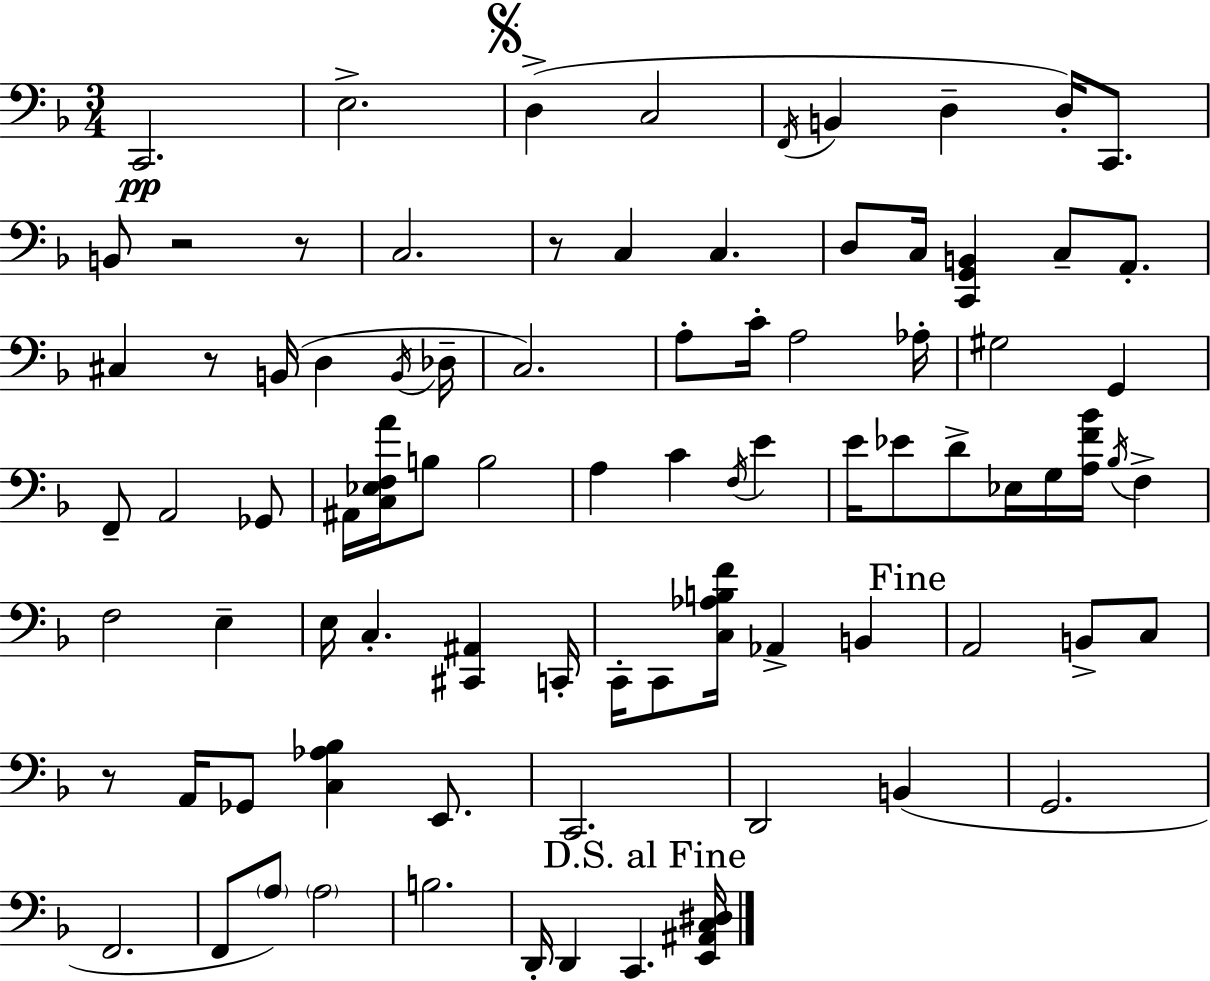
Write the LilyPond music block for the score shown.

{
  \clef bass
  \numericTimeSignature
  \time 3/4
  \key f \major
  c,2.\pp | e2.-> | \mark \markup { \musicglyph "scripts.segno" } d4->( c2 | \acciaccatura { f,16 } b,4 d4-- d16-.) c,8. | \break b,8 r2 r8 | c2. | r8 c4 c4. | d8 c16 <c, g, b,>4 c8-- a,8.-. | \break cis4 r8 b,16( d4 \acciaccatura { b,16 } des16-- | c2.) | a8-. c'16-. a2 aes16-. | gis2 g,4 | \break f,8-- a,2 ges,8 | ais,16 <c ees f a'>16 b8 b2 | a4 c'4 \acciaccatura { f16 } e'4 | e'16 ees'8 d'8-> ees16 g16 <a f' bes'>16 \acciaccatura { bes16 } f4-> | \break f2 e4-- | e16 c4.-. <cis, ais,>4 c,16-. | c,16-. c,8 <c aes b f'>16 aes,4-> b,4 | \once \override Score.RehearsalMark.break-visibility = #begin-of-line-invisible \once \override Score.RehearsalMark.self-alignment-X = #RIGHT \mark "Fine" a,2 b,8-> c8 | \break r8 a,16 ges,8 <c aes bes>4 e,8. | c,2. | d,2 b,4( | g,2. | \break f,2. | f,8 \parenthesize a8) \parenthesize a2 | b2. | d,16-. d,4 c,4. <e, ais, c dis>16 | \break \once \override Score.RehearsalMark.break-visibility = #begin-of-line-invisible \once \override Score.RehearsalMark.self-alignment-X = #RIGHT \mark "D.S. al Fine" \bar "|."
}